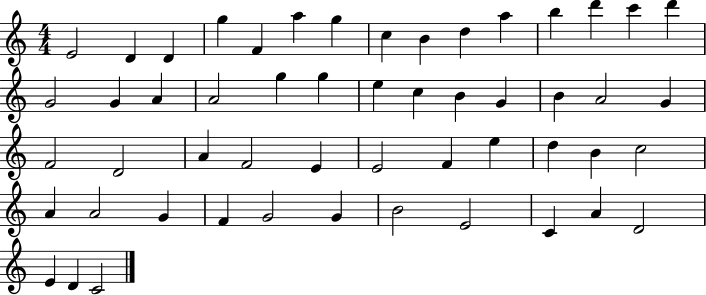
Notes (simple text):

E4/h D4/q D4/q G5/q F4/q A5/q G5/q C5/q B4/q D5/q A5/q B5/q D6/q C6/q D6/q G4/h G4/q A4/q A4/h G5/q G5/q E5/q C5/q B4/q G4/q B4/q A4/h G4/q F4/h D4/h A4/q F4/h E4/q E4/h F4/q E5/q D5/q B4/q C5/h A4/q A4/h G4/q F4/q G4/h G4/q B4/h E4/h C4/q A4/q D4/h E4/q D4/q C4/h